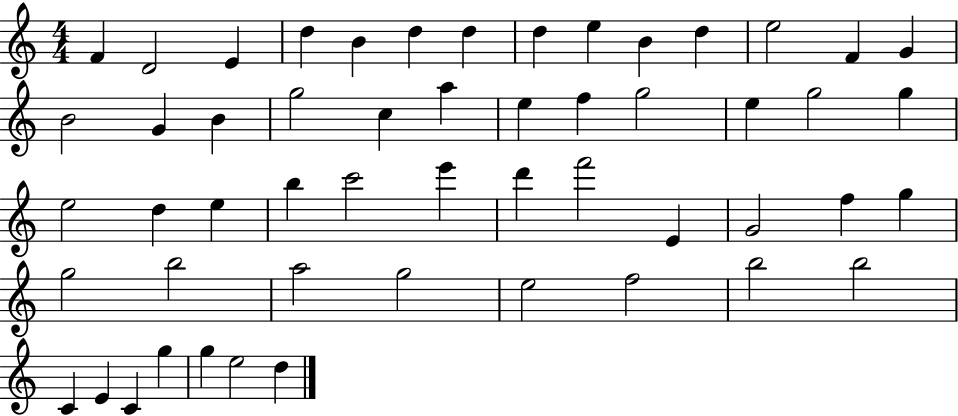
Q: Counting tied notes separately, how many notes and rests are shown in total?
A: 53